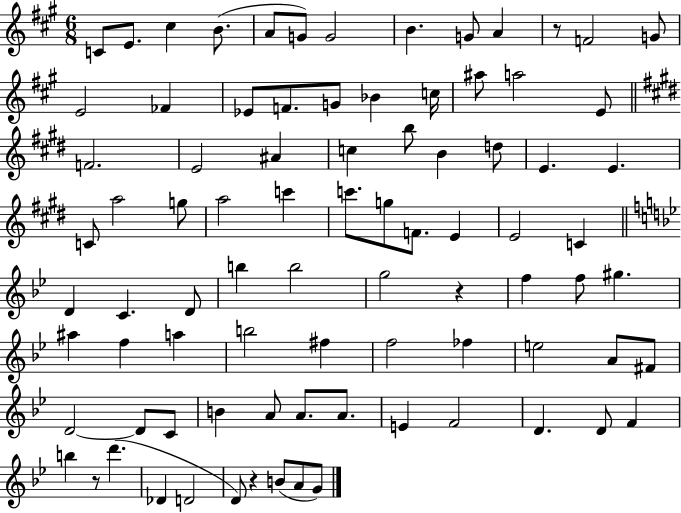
C4/e E4/e. C#5/q B4/e. A4/e G4/e G4/h B4/q. G4/e A4/q R/e F4/h G4/e E4/h Fb4/q Eb4/e F4/e. G4/e Bb4/q C5/s A#5/e A5/h E4/e F4/h. E4/h A#4/q C5/q B5/e B4/q D5/e E4/q. E4/q. C4/e A5/h G5/e A5/h C6/q C6/e. G5/e F4/e. E4/q E4/h C4/q D4/q C4/q. D4/e B5/q B5/h G5/h R/q F5/q F5/e G#5/q. A#5/q F5/q A5/q B5/h F#5/q F5/h Fb5/q E5/h A4/e F#4/e D4/h D4/e C4/e B4/q A4/e A4/e. A4/e. E4/q F4/h D4/q. D4/e F4/q B5/q R/e D6/q. Db4/q D4/h D4/e R/q B4/e A4/e G4/e